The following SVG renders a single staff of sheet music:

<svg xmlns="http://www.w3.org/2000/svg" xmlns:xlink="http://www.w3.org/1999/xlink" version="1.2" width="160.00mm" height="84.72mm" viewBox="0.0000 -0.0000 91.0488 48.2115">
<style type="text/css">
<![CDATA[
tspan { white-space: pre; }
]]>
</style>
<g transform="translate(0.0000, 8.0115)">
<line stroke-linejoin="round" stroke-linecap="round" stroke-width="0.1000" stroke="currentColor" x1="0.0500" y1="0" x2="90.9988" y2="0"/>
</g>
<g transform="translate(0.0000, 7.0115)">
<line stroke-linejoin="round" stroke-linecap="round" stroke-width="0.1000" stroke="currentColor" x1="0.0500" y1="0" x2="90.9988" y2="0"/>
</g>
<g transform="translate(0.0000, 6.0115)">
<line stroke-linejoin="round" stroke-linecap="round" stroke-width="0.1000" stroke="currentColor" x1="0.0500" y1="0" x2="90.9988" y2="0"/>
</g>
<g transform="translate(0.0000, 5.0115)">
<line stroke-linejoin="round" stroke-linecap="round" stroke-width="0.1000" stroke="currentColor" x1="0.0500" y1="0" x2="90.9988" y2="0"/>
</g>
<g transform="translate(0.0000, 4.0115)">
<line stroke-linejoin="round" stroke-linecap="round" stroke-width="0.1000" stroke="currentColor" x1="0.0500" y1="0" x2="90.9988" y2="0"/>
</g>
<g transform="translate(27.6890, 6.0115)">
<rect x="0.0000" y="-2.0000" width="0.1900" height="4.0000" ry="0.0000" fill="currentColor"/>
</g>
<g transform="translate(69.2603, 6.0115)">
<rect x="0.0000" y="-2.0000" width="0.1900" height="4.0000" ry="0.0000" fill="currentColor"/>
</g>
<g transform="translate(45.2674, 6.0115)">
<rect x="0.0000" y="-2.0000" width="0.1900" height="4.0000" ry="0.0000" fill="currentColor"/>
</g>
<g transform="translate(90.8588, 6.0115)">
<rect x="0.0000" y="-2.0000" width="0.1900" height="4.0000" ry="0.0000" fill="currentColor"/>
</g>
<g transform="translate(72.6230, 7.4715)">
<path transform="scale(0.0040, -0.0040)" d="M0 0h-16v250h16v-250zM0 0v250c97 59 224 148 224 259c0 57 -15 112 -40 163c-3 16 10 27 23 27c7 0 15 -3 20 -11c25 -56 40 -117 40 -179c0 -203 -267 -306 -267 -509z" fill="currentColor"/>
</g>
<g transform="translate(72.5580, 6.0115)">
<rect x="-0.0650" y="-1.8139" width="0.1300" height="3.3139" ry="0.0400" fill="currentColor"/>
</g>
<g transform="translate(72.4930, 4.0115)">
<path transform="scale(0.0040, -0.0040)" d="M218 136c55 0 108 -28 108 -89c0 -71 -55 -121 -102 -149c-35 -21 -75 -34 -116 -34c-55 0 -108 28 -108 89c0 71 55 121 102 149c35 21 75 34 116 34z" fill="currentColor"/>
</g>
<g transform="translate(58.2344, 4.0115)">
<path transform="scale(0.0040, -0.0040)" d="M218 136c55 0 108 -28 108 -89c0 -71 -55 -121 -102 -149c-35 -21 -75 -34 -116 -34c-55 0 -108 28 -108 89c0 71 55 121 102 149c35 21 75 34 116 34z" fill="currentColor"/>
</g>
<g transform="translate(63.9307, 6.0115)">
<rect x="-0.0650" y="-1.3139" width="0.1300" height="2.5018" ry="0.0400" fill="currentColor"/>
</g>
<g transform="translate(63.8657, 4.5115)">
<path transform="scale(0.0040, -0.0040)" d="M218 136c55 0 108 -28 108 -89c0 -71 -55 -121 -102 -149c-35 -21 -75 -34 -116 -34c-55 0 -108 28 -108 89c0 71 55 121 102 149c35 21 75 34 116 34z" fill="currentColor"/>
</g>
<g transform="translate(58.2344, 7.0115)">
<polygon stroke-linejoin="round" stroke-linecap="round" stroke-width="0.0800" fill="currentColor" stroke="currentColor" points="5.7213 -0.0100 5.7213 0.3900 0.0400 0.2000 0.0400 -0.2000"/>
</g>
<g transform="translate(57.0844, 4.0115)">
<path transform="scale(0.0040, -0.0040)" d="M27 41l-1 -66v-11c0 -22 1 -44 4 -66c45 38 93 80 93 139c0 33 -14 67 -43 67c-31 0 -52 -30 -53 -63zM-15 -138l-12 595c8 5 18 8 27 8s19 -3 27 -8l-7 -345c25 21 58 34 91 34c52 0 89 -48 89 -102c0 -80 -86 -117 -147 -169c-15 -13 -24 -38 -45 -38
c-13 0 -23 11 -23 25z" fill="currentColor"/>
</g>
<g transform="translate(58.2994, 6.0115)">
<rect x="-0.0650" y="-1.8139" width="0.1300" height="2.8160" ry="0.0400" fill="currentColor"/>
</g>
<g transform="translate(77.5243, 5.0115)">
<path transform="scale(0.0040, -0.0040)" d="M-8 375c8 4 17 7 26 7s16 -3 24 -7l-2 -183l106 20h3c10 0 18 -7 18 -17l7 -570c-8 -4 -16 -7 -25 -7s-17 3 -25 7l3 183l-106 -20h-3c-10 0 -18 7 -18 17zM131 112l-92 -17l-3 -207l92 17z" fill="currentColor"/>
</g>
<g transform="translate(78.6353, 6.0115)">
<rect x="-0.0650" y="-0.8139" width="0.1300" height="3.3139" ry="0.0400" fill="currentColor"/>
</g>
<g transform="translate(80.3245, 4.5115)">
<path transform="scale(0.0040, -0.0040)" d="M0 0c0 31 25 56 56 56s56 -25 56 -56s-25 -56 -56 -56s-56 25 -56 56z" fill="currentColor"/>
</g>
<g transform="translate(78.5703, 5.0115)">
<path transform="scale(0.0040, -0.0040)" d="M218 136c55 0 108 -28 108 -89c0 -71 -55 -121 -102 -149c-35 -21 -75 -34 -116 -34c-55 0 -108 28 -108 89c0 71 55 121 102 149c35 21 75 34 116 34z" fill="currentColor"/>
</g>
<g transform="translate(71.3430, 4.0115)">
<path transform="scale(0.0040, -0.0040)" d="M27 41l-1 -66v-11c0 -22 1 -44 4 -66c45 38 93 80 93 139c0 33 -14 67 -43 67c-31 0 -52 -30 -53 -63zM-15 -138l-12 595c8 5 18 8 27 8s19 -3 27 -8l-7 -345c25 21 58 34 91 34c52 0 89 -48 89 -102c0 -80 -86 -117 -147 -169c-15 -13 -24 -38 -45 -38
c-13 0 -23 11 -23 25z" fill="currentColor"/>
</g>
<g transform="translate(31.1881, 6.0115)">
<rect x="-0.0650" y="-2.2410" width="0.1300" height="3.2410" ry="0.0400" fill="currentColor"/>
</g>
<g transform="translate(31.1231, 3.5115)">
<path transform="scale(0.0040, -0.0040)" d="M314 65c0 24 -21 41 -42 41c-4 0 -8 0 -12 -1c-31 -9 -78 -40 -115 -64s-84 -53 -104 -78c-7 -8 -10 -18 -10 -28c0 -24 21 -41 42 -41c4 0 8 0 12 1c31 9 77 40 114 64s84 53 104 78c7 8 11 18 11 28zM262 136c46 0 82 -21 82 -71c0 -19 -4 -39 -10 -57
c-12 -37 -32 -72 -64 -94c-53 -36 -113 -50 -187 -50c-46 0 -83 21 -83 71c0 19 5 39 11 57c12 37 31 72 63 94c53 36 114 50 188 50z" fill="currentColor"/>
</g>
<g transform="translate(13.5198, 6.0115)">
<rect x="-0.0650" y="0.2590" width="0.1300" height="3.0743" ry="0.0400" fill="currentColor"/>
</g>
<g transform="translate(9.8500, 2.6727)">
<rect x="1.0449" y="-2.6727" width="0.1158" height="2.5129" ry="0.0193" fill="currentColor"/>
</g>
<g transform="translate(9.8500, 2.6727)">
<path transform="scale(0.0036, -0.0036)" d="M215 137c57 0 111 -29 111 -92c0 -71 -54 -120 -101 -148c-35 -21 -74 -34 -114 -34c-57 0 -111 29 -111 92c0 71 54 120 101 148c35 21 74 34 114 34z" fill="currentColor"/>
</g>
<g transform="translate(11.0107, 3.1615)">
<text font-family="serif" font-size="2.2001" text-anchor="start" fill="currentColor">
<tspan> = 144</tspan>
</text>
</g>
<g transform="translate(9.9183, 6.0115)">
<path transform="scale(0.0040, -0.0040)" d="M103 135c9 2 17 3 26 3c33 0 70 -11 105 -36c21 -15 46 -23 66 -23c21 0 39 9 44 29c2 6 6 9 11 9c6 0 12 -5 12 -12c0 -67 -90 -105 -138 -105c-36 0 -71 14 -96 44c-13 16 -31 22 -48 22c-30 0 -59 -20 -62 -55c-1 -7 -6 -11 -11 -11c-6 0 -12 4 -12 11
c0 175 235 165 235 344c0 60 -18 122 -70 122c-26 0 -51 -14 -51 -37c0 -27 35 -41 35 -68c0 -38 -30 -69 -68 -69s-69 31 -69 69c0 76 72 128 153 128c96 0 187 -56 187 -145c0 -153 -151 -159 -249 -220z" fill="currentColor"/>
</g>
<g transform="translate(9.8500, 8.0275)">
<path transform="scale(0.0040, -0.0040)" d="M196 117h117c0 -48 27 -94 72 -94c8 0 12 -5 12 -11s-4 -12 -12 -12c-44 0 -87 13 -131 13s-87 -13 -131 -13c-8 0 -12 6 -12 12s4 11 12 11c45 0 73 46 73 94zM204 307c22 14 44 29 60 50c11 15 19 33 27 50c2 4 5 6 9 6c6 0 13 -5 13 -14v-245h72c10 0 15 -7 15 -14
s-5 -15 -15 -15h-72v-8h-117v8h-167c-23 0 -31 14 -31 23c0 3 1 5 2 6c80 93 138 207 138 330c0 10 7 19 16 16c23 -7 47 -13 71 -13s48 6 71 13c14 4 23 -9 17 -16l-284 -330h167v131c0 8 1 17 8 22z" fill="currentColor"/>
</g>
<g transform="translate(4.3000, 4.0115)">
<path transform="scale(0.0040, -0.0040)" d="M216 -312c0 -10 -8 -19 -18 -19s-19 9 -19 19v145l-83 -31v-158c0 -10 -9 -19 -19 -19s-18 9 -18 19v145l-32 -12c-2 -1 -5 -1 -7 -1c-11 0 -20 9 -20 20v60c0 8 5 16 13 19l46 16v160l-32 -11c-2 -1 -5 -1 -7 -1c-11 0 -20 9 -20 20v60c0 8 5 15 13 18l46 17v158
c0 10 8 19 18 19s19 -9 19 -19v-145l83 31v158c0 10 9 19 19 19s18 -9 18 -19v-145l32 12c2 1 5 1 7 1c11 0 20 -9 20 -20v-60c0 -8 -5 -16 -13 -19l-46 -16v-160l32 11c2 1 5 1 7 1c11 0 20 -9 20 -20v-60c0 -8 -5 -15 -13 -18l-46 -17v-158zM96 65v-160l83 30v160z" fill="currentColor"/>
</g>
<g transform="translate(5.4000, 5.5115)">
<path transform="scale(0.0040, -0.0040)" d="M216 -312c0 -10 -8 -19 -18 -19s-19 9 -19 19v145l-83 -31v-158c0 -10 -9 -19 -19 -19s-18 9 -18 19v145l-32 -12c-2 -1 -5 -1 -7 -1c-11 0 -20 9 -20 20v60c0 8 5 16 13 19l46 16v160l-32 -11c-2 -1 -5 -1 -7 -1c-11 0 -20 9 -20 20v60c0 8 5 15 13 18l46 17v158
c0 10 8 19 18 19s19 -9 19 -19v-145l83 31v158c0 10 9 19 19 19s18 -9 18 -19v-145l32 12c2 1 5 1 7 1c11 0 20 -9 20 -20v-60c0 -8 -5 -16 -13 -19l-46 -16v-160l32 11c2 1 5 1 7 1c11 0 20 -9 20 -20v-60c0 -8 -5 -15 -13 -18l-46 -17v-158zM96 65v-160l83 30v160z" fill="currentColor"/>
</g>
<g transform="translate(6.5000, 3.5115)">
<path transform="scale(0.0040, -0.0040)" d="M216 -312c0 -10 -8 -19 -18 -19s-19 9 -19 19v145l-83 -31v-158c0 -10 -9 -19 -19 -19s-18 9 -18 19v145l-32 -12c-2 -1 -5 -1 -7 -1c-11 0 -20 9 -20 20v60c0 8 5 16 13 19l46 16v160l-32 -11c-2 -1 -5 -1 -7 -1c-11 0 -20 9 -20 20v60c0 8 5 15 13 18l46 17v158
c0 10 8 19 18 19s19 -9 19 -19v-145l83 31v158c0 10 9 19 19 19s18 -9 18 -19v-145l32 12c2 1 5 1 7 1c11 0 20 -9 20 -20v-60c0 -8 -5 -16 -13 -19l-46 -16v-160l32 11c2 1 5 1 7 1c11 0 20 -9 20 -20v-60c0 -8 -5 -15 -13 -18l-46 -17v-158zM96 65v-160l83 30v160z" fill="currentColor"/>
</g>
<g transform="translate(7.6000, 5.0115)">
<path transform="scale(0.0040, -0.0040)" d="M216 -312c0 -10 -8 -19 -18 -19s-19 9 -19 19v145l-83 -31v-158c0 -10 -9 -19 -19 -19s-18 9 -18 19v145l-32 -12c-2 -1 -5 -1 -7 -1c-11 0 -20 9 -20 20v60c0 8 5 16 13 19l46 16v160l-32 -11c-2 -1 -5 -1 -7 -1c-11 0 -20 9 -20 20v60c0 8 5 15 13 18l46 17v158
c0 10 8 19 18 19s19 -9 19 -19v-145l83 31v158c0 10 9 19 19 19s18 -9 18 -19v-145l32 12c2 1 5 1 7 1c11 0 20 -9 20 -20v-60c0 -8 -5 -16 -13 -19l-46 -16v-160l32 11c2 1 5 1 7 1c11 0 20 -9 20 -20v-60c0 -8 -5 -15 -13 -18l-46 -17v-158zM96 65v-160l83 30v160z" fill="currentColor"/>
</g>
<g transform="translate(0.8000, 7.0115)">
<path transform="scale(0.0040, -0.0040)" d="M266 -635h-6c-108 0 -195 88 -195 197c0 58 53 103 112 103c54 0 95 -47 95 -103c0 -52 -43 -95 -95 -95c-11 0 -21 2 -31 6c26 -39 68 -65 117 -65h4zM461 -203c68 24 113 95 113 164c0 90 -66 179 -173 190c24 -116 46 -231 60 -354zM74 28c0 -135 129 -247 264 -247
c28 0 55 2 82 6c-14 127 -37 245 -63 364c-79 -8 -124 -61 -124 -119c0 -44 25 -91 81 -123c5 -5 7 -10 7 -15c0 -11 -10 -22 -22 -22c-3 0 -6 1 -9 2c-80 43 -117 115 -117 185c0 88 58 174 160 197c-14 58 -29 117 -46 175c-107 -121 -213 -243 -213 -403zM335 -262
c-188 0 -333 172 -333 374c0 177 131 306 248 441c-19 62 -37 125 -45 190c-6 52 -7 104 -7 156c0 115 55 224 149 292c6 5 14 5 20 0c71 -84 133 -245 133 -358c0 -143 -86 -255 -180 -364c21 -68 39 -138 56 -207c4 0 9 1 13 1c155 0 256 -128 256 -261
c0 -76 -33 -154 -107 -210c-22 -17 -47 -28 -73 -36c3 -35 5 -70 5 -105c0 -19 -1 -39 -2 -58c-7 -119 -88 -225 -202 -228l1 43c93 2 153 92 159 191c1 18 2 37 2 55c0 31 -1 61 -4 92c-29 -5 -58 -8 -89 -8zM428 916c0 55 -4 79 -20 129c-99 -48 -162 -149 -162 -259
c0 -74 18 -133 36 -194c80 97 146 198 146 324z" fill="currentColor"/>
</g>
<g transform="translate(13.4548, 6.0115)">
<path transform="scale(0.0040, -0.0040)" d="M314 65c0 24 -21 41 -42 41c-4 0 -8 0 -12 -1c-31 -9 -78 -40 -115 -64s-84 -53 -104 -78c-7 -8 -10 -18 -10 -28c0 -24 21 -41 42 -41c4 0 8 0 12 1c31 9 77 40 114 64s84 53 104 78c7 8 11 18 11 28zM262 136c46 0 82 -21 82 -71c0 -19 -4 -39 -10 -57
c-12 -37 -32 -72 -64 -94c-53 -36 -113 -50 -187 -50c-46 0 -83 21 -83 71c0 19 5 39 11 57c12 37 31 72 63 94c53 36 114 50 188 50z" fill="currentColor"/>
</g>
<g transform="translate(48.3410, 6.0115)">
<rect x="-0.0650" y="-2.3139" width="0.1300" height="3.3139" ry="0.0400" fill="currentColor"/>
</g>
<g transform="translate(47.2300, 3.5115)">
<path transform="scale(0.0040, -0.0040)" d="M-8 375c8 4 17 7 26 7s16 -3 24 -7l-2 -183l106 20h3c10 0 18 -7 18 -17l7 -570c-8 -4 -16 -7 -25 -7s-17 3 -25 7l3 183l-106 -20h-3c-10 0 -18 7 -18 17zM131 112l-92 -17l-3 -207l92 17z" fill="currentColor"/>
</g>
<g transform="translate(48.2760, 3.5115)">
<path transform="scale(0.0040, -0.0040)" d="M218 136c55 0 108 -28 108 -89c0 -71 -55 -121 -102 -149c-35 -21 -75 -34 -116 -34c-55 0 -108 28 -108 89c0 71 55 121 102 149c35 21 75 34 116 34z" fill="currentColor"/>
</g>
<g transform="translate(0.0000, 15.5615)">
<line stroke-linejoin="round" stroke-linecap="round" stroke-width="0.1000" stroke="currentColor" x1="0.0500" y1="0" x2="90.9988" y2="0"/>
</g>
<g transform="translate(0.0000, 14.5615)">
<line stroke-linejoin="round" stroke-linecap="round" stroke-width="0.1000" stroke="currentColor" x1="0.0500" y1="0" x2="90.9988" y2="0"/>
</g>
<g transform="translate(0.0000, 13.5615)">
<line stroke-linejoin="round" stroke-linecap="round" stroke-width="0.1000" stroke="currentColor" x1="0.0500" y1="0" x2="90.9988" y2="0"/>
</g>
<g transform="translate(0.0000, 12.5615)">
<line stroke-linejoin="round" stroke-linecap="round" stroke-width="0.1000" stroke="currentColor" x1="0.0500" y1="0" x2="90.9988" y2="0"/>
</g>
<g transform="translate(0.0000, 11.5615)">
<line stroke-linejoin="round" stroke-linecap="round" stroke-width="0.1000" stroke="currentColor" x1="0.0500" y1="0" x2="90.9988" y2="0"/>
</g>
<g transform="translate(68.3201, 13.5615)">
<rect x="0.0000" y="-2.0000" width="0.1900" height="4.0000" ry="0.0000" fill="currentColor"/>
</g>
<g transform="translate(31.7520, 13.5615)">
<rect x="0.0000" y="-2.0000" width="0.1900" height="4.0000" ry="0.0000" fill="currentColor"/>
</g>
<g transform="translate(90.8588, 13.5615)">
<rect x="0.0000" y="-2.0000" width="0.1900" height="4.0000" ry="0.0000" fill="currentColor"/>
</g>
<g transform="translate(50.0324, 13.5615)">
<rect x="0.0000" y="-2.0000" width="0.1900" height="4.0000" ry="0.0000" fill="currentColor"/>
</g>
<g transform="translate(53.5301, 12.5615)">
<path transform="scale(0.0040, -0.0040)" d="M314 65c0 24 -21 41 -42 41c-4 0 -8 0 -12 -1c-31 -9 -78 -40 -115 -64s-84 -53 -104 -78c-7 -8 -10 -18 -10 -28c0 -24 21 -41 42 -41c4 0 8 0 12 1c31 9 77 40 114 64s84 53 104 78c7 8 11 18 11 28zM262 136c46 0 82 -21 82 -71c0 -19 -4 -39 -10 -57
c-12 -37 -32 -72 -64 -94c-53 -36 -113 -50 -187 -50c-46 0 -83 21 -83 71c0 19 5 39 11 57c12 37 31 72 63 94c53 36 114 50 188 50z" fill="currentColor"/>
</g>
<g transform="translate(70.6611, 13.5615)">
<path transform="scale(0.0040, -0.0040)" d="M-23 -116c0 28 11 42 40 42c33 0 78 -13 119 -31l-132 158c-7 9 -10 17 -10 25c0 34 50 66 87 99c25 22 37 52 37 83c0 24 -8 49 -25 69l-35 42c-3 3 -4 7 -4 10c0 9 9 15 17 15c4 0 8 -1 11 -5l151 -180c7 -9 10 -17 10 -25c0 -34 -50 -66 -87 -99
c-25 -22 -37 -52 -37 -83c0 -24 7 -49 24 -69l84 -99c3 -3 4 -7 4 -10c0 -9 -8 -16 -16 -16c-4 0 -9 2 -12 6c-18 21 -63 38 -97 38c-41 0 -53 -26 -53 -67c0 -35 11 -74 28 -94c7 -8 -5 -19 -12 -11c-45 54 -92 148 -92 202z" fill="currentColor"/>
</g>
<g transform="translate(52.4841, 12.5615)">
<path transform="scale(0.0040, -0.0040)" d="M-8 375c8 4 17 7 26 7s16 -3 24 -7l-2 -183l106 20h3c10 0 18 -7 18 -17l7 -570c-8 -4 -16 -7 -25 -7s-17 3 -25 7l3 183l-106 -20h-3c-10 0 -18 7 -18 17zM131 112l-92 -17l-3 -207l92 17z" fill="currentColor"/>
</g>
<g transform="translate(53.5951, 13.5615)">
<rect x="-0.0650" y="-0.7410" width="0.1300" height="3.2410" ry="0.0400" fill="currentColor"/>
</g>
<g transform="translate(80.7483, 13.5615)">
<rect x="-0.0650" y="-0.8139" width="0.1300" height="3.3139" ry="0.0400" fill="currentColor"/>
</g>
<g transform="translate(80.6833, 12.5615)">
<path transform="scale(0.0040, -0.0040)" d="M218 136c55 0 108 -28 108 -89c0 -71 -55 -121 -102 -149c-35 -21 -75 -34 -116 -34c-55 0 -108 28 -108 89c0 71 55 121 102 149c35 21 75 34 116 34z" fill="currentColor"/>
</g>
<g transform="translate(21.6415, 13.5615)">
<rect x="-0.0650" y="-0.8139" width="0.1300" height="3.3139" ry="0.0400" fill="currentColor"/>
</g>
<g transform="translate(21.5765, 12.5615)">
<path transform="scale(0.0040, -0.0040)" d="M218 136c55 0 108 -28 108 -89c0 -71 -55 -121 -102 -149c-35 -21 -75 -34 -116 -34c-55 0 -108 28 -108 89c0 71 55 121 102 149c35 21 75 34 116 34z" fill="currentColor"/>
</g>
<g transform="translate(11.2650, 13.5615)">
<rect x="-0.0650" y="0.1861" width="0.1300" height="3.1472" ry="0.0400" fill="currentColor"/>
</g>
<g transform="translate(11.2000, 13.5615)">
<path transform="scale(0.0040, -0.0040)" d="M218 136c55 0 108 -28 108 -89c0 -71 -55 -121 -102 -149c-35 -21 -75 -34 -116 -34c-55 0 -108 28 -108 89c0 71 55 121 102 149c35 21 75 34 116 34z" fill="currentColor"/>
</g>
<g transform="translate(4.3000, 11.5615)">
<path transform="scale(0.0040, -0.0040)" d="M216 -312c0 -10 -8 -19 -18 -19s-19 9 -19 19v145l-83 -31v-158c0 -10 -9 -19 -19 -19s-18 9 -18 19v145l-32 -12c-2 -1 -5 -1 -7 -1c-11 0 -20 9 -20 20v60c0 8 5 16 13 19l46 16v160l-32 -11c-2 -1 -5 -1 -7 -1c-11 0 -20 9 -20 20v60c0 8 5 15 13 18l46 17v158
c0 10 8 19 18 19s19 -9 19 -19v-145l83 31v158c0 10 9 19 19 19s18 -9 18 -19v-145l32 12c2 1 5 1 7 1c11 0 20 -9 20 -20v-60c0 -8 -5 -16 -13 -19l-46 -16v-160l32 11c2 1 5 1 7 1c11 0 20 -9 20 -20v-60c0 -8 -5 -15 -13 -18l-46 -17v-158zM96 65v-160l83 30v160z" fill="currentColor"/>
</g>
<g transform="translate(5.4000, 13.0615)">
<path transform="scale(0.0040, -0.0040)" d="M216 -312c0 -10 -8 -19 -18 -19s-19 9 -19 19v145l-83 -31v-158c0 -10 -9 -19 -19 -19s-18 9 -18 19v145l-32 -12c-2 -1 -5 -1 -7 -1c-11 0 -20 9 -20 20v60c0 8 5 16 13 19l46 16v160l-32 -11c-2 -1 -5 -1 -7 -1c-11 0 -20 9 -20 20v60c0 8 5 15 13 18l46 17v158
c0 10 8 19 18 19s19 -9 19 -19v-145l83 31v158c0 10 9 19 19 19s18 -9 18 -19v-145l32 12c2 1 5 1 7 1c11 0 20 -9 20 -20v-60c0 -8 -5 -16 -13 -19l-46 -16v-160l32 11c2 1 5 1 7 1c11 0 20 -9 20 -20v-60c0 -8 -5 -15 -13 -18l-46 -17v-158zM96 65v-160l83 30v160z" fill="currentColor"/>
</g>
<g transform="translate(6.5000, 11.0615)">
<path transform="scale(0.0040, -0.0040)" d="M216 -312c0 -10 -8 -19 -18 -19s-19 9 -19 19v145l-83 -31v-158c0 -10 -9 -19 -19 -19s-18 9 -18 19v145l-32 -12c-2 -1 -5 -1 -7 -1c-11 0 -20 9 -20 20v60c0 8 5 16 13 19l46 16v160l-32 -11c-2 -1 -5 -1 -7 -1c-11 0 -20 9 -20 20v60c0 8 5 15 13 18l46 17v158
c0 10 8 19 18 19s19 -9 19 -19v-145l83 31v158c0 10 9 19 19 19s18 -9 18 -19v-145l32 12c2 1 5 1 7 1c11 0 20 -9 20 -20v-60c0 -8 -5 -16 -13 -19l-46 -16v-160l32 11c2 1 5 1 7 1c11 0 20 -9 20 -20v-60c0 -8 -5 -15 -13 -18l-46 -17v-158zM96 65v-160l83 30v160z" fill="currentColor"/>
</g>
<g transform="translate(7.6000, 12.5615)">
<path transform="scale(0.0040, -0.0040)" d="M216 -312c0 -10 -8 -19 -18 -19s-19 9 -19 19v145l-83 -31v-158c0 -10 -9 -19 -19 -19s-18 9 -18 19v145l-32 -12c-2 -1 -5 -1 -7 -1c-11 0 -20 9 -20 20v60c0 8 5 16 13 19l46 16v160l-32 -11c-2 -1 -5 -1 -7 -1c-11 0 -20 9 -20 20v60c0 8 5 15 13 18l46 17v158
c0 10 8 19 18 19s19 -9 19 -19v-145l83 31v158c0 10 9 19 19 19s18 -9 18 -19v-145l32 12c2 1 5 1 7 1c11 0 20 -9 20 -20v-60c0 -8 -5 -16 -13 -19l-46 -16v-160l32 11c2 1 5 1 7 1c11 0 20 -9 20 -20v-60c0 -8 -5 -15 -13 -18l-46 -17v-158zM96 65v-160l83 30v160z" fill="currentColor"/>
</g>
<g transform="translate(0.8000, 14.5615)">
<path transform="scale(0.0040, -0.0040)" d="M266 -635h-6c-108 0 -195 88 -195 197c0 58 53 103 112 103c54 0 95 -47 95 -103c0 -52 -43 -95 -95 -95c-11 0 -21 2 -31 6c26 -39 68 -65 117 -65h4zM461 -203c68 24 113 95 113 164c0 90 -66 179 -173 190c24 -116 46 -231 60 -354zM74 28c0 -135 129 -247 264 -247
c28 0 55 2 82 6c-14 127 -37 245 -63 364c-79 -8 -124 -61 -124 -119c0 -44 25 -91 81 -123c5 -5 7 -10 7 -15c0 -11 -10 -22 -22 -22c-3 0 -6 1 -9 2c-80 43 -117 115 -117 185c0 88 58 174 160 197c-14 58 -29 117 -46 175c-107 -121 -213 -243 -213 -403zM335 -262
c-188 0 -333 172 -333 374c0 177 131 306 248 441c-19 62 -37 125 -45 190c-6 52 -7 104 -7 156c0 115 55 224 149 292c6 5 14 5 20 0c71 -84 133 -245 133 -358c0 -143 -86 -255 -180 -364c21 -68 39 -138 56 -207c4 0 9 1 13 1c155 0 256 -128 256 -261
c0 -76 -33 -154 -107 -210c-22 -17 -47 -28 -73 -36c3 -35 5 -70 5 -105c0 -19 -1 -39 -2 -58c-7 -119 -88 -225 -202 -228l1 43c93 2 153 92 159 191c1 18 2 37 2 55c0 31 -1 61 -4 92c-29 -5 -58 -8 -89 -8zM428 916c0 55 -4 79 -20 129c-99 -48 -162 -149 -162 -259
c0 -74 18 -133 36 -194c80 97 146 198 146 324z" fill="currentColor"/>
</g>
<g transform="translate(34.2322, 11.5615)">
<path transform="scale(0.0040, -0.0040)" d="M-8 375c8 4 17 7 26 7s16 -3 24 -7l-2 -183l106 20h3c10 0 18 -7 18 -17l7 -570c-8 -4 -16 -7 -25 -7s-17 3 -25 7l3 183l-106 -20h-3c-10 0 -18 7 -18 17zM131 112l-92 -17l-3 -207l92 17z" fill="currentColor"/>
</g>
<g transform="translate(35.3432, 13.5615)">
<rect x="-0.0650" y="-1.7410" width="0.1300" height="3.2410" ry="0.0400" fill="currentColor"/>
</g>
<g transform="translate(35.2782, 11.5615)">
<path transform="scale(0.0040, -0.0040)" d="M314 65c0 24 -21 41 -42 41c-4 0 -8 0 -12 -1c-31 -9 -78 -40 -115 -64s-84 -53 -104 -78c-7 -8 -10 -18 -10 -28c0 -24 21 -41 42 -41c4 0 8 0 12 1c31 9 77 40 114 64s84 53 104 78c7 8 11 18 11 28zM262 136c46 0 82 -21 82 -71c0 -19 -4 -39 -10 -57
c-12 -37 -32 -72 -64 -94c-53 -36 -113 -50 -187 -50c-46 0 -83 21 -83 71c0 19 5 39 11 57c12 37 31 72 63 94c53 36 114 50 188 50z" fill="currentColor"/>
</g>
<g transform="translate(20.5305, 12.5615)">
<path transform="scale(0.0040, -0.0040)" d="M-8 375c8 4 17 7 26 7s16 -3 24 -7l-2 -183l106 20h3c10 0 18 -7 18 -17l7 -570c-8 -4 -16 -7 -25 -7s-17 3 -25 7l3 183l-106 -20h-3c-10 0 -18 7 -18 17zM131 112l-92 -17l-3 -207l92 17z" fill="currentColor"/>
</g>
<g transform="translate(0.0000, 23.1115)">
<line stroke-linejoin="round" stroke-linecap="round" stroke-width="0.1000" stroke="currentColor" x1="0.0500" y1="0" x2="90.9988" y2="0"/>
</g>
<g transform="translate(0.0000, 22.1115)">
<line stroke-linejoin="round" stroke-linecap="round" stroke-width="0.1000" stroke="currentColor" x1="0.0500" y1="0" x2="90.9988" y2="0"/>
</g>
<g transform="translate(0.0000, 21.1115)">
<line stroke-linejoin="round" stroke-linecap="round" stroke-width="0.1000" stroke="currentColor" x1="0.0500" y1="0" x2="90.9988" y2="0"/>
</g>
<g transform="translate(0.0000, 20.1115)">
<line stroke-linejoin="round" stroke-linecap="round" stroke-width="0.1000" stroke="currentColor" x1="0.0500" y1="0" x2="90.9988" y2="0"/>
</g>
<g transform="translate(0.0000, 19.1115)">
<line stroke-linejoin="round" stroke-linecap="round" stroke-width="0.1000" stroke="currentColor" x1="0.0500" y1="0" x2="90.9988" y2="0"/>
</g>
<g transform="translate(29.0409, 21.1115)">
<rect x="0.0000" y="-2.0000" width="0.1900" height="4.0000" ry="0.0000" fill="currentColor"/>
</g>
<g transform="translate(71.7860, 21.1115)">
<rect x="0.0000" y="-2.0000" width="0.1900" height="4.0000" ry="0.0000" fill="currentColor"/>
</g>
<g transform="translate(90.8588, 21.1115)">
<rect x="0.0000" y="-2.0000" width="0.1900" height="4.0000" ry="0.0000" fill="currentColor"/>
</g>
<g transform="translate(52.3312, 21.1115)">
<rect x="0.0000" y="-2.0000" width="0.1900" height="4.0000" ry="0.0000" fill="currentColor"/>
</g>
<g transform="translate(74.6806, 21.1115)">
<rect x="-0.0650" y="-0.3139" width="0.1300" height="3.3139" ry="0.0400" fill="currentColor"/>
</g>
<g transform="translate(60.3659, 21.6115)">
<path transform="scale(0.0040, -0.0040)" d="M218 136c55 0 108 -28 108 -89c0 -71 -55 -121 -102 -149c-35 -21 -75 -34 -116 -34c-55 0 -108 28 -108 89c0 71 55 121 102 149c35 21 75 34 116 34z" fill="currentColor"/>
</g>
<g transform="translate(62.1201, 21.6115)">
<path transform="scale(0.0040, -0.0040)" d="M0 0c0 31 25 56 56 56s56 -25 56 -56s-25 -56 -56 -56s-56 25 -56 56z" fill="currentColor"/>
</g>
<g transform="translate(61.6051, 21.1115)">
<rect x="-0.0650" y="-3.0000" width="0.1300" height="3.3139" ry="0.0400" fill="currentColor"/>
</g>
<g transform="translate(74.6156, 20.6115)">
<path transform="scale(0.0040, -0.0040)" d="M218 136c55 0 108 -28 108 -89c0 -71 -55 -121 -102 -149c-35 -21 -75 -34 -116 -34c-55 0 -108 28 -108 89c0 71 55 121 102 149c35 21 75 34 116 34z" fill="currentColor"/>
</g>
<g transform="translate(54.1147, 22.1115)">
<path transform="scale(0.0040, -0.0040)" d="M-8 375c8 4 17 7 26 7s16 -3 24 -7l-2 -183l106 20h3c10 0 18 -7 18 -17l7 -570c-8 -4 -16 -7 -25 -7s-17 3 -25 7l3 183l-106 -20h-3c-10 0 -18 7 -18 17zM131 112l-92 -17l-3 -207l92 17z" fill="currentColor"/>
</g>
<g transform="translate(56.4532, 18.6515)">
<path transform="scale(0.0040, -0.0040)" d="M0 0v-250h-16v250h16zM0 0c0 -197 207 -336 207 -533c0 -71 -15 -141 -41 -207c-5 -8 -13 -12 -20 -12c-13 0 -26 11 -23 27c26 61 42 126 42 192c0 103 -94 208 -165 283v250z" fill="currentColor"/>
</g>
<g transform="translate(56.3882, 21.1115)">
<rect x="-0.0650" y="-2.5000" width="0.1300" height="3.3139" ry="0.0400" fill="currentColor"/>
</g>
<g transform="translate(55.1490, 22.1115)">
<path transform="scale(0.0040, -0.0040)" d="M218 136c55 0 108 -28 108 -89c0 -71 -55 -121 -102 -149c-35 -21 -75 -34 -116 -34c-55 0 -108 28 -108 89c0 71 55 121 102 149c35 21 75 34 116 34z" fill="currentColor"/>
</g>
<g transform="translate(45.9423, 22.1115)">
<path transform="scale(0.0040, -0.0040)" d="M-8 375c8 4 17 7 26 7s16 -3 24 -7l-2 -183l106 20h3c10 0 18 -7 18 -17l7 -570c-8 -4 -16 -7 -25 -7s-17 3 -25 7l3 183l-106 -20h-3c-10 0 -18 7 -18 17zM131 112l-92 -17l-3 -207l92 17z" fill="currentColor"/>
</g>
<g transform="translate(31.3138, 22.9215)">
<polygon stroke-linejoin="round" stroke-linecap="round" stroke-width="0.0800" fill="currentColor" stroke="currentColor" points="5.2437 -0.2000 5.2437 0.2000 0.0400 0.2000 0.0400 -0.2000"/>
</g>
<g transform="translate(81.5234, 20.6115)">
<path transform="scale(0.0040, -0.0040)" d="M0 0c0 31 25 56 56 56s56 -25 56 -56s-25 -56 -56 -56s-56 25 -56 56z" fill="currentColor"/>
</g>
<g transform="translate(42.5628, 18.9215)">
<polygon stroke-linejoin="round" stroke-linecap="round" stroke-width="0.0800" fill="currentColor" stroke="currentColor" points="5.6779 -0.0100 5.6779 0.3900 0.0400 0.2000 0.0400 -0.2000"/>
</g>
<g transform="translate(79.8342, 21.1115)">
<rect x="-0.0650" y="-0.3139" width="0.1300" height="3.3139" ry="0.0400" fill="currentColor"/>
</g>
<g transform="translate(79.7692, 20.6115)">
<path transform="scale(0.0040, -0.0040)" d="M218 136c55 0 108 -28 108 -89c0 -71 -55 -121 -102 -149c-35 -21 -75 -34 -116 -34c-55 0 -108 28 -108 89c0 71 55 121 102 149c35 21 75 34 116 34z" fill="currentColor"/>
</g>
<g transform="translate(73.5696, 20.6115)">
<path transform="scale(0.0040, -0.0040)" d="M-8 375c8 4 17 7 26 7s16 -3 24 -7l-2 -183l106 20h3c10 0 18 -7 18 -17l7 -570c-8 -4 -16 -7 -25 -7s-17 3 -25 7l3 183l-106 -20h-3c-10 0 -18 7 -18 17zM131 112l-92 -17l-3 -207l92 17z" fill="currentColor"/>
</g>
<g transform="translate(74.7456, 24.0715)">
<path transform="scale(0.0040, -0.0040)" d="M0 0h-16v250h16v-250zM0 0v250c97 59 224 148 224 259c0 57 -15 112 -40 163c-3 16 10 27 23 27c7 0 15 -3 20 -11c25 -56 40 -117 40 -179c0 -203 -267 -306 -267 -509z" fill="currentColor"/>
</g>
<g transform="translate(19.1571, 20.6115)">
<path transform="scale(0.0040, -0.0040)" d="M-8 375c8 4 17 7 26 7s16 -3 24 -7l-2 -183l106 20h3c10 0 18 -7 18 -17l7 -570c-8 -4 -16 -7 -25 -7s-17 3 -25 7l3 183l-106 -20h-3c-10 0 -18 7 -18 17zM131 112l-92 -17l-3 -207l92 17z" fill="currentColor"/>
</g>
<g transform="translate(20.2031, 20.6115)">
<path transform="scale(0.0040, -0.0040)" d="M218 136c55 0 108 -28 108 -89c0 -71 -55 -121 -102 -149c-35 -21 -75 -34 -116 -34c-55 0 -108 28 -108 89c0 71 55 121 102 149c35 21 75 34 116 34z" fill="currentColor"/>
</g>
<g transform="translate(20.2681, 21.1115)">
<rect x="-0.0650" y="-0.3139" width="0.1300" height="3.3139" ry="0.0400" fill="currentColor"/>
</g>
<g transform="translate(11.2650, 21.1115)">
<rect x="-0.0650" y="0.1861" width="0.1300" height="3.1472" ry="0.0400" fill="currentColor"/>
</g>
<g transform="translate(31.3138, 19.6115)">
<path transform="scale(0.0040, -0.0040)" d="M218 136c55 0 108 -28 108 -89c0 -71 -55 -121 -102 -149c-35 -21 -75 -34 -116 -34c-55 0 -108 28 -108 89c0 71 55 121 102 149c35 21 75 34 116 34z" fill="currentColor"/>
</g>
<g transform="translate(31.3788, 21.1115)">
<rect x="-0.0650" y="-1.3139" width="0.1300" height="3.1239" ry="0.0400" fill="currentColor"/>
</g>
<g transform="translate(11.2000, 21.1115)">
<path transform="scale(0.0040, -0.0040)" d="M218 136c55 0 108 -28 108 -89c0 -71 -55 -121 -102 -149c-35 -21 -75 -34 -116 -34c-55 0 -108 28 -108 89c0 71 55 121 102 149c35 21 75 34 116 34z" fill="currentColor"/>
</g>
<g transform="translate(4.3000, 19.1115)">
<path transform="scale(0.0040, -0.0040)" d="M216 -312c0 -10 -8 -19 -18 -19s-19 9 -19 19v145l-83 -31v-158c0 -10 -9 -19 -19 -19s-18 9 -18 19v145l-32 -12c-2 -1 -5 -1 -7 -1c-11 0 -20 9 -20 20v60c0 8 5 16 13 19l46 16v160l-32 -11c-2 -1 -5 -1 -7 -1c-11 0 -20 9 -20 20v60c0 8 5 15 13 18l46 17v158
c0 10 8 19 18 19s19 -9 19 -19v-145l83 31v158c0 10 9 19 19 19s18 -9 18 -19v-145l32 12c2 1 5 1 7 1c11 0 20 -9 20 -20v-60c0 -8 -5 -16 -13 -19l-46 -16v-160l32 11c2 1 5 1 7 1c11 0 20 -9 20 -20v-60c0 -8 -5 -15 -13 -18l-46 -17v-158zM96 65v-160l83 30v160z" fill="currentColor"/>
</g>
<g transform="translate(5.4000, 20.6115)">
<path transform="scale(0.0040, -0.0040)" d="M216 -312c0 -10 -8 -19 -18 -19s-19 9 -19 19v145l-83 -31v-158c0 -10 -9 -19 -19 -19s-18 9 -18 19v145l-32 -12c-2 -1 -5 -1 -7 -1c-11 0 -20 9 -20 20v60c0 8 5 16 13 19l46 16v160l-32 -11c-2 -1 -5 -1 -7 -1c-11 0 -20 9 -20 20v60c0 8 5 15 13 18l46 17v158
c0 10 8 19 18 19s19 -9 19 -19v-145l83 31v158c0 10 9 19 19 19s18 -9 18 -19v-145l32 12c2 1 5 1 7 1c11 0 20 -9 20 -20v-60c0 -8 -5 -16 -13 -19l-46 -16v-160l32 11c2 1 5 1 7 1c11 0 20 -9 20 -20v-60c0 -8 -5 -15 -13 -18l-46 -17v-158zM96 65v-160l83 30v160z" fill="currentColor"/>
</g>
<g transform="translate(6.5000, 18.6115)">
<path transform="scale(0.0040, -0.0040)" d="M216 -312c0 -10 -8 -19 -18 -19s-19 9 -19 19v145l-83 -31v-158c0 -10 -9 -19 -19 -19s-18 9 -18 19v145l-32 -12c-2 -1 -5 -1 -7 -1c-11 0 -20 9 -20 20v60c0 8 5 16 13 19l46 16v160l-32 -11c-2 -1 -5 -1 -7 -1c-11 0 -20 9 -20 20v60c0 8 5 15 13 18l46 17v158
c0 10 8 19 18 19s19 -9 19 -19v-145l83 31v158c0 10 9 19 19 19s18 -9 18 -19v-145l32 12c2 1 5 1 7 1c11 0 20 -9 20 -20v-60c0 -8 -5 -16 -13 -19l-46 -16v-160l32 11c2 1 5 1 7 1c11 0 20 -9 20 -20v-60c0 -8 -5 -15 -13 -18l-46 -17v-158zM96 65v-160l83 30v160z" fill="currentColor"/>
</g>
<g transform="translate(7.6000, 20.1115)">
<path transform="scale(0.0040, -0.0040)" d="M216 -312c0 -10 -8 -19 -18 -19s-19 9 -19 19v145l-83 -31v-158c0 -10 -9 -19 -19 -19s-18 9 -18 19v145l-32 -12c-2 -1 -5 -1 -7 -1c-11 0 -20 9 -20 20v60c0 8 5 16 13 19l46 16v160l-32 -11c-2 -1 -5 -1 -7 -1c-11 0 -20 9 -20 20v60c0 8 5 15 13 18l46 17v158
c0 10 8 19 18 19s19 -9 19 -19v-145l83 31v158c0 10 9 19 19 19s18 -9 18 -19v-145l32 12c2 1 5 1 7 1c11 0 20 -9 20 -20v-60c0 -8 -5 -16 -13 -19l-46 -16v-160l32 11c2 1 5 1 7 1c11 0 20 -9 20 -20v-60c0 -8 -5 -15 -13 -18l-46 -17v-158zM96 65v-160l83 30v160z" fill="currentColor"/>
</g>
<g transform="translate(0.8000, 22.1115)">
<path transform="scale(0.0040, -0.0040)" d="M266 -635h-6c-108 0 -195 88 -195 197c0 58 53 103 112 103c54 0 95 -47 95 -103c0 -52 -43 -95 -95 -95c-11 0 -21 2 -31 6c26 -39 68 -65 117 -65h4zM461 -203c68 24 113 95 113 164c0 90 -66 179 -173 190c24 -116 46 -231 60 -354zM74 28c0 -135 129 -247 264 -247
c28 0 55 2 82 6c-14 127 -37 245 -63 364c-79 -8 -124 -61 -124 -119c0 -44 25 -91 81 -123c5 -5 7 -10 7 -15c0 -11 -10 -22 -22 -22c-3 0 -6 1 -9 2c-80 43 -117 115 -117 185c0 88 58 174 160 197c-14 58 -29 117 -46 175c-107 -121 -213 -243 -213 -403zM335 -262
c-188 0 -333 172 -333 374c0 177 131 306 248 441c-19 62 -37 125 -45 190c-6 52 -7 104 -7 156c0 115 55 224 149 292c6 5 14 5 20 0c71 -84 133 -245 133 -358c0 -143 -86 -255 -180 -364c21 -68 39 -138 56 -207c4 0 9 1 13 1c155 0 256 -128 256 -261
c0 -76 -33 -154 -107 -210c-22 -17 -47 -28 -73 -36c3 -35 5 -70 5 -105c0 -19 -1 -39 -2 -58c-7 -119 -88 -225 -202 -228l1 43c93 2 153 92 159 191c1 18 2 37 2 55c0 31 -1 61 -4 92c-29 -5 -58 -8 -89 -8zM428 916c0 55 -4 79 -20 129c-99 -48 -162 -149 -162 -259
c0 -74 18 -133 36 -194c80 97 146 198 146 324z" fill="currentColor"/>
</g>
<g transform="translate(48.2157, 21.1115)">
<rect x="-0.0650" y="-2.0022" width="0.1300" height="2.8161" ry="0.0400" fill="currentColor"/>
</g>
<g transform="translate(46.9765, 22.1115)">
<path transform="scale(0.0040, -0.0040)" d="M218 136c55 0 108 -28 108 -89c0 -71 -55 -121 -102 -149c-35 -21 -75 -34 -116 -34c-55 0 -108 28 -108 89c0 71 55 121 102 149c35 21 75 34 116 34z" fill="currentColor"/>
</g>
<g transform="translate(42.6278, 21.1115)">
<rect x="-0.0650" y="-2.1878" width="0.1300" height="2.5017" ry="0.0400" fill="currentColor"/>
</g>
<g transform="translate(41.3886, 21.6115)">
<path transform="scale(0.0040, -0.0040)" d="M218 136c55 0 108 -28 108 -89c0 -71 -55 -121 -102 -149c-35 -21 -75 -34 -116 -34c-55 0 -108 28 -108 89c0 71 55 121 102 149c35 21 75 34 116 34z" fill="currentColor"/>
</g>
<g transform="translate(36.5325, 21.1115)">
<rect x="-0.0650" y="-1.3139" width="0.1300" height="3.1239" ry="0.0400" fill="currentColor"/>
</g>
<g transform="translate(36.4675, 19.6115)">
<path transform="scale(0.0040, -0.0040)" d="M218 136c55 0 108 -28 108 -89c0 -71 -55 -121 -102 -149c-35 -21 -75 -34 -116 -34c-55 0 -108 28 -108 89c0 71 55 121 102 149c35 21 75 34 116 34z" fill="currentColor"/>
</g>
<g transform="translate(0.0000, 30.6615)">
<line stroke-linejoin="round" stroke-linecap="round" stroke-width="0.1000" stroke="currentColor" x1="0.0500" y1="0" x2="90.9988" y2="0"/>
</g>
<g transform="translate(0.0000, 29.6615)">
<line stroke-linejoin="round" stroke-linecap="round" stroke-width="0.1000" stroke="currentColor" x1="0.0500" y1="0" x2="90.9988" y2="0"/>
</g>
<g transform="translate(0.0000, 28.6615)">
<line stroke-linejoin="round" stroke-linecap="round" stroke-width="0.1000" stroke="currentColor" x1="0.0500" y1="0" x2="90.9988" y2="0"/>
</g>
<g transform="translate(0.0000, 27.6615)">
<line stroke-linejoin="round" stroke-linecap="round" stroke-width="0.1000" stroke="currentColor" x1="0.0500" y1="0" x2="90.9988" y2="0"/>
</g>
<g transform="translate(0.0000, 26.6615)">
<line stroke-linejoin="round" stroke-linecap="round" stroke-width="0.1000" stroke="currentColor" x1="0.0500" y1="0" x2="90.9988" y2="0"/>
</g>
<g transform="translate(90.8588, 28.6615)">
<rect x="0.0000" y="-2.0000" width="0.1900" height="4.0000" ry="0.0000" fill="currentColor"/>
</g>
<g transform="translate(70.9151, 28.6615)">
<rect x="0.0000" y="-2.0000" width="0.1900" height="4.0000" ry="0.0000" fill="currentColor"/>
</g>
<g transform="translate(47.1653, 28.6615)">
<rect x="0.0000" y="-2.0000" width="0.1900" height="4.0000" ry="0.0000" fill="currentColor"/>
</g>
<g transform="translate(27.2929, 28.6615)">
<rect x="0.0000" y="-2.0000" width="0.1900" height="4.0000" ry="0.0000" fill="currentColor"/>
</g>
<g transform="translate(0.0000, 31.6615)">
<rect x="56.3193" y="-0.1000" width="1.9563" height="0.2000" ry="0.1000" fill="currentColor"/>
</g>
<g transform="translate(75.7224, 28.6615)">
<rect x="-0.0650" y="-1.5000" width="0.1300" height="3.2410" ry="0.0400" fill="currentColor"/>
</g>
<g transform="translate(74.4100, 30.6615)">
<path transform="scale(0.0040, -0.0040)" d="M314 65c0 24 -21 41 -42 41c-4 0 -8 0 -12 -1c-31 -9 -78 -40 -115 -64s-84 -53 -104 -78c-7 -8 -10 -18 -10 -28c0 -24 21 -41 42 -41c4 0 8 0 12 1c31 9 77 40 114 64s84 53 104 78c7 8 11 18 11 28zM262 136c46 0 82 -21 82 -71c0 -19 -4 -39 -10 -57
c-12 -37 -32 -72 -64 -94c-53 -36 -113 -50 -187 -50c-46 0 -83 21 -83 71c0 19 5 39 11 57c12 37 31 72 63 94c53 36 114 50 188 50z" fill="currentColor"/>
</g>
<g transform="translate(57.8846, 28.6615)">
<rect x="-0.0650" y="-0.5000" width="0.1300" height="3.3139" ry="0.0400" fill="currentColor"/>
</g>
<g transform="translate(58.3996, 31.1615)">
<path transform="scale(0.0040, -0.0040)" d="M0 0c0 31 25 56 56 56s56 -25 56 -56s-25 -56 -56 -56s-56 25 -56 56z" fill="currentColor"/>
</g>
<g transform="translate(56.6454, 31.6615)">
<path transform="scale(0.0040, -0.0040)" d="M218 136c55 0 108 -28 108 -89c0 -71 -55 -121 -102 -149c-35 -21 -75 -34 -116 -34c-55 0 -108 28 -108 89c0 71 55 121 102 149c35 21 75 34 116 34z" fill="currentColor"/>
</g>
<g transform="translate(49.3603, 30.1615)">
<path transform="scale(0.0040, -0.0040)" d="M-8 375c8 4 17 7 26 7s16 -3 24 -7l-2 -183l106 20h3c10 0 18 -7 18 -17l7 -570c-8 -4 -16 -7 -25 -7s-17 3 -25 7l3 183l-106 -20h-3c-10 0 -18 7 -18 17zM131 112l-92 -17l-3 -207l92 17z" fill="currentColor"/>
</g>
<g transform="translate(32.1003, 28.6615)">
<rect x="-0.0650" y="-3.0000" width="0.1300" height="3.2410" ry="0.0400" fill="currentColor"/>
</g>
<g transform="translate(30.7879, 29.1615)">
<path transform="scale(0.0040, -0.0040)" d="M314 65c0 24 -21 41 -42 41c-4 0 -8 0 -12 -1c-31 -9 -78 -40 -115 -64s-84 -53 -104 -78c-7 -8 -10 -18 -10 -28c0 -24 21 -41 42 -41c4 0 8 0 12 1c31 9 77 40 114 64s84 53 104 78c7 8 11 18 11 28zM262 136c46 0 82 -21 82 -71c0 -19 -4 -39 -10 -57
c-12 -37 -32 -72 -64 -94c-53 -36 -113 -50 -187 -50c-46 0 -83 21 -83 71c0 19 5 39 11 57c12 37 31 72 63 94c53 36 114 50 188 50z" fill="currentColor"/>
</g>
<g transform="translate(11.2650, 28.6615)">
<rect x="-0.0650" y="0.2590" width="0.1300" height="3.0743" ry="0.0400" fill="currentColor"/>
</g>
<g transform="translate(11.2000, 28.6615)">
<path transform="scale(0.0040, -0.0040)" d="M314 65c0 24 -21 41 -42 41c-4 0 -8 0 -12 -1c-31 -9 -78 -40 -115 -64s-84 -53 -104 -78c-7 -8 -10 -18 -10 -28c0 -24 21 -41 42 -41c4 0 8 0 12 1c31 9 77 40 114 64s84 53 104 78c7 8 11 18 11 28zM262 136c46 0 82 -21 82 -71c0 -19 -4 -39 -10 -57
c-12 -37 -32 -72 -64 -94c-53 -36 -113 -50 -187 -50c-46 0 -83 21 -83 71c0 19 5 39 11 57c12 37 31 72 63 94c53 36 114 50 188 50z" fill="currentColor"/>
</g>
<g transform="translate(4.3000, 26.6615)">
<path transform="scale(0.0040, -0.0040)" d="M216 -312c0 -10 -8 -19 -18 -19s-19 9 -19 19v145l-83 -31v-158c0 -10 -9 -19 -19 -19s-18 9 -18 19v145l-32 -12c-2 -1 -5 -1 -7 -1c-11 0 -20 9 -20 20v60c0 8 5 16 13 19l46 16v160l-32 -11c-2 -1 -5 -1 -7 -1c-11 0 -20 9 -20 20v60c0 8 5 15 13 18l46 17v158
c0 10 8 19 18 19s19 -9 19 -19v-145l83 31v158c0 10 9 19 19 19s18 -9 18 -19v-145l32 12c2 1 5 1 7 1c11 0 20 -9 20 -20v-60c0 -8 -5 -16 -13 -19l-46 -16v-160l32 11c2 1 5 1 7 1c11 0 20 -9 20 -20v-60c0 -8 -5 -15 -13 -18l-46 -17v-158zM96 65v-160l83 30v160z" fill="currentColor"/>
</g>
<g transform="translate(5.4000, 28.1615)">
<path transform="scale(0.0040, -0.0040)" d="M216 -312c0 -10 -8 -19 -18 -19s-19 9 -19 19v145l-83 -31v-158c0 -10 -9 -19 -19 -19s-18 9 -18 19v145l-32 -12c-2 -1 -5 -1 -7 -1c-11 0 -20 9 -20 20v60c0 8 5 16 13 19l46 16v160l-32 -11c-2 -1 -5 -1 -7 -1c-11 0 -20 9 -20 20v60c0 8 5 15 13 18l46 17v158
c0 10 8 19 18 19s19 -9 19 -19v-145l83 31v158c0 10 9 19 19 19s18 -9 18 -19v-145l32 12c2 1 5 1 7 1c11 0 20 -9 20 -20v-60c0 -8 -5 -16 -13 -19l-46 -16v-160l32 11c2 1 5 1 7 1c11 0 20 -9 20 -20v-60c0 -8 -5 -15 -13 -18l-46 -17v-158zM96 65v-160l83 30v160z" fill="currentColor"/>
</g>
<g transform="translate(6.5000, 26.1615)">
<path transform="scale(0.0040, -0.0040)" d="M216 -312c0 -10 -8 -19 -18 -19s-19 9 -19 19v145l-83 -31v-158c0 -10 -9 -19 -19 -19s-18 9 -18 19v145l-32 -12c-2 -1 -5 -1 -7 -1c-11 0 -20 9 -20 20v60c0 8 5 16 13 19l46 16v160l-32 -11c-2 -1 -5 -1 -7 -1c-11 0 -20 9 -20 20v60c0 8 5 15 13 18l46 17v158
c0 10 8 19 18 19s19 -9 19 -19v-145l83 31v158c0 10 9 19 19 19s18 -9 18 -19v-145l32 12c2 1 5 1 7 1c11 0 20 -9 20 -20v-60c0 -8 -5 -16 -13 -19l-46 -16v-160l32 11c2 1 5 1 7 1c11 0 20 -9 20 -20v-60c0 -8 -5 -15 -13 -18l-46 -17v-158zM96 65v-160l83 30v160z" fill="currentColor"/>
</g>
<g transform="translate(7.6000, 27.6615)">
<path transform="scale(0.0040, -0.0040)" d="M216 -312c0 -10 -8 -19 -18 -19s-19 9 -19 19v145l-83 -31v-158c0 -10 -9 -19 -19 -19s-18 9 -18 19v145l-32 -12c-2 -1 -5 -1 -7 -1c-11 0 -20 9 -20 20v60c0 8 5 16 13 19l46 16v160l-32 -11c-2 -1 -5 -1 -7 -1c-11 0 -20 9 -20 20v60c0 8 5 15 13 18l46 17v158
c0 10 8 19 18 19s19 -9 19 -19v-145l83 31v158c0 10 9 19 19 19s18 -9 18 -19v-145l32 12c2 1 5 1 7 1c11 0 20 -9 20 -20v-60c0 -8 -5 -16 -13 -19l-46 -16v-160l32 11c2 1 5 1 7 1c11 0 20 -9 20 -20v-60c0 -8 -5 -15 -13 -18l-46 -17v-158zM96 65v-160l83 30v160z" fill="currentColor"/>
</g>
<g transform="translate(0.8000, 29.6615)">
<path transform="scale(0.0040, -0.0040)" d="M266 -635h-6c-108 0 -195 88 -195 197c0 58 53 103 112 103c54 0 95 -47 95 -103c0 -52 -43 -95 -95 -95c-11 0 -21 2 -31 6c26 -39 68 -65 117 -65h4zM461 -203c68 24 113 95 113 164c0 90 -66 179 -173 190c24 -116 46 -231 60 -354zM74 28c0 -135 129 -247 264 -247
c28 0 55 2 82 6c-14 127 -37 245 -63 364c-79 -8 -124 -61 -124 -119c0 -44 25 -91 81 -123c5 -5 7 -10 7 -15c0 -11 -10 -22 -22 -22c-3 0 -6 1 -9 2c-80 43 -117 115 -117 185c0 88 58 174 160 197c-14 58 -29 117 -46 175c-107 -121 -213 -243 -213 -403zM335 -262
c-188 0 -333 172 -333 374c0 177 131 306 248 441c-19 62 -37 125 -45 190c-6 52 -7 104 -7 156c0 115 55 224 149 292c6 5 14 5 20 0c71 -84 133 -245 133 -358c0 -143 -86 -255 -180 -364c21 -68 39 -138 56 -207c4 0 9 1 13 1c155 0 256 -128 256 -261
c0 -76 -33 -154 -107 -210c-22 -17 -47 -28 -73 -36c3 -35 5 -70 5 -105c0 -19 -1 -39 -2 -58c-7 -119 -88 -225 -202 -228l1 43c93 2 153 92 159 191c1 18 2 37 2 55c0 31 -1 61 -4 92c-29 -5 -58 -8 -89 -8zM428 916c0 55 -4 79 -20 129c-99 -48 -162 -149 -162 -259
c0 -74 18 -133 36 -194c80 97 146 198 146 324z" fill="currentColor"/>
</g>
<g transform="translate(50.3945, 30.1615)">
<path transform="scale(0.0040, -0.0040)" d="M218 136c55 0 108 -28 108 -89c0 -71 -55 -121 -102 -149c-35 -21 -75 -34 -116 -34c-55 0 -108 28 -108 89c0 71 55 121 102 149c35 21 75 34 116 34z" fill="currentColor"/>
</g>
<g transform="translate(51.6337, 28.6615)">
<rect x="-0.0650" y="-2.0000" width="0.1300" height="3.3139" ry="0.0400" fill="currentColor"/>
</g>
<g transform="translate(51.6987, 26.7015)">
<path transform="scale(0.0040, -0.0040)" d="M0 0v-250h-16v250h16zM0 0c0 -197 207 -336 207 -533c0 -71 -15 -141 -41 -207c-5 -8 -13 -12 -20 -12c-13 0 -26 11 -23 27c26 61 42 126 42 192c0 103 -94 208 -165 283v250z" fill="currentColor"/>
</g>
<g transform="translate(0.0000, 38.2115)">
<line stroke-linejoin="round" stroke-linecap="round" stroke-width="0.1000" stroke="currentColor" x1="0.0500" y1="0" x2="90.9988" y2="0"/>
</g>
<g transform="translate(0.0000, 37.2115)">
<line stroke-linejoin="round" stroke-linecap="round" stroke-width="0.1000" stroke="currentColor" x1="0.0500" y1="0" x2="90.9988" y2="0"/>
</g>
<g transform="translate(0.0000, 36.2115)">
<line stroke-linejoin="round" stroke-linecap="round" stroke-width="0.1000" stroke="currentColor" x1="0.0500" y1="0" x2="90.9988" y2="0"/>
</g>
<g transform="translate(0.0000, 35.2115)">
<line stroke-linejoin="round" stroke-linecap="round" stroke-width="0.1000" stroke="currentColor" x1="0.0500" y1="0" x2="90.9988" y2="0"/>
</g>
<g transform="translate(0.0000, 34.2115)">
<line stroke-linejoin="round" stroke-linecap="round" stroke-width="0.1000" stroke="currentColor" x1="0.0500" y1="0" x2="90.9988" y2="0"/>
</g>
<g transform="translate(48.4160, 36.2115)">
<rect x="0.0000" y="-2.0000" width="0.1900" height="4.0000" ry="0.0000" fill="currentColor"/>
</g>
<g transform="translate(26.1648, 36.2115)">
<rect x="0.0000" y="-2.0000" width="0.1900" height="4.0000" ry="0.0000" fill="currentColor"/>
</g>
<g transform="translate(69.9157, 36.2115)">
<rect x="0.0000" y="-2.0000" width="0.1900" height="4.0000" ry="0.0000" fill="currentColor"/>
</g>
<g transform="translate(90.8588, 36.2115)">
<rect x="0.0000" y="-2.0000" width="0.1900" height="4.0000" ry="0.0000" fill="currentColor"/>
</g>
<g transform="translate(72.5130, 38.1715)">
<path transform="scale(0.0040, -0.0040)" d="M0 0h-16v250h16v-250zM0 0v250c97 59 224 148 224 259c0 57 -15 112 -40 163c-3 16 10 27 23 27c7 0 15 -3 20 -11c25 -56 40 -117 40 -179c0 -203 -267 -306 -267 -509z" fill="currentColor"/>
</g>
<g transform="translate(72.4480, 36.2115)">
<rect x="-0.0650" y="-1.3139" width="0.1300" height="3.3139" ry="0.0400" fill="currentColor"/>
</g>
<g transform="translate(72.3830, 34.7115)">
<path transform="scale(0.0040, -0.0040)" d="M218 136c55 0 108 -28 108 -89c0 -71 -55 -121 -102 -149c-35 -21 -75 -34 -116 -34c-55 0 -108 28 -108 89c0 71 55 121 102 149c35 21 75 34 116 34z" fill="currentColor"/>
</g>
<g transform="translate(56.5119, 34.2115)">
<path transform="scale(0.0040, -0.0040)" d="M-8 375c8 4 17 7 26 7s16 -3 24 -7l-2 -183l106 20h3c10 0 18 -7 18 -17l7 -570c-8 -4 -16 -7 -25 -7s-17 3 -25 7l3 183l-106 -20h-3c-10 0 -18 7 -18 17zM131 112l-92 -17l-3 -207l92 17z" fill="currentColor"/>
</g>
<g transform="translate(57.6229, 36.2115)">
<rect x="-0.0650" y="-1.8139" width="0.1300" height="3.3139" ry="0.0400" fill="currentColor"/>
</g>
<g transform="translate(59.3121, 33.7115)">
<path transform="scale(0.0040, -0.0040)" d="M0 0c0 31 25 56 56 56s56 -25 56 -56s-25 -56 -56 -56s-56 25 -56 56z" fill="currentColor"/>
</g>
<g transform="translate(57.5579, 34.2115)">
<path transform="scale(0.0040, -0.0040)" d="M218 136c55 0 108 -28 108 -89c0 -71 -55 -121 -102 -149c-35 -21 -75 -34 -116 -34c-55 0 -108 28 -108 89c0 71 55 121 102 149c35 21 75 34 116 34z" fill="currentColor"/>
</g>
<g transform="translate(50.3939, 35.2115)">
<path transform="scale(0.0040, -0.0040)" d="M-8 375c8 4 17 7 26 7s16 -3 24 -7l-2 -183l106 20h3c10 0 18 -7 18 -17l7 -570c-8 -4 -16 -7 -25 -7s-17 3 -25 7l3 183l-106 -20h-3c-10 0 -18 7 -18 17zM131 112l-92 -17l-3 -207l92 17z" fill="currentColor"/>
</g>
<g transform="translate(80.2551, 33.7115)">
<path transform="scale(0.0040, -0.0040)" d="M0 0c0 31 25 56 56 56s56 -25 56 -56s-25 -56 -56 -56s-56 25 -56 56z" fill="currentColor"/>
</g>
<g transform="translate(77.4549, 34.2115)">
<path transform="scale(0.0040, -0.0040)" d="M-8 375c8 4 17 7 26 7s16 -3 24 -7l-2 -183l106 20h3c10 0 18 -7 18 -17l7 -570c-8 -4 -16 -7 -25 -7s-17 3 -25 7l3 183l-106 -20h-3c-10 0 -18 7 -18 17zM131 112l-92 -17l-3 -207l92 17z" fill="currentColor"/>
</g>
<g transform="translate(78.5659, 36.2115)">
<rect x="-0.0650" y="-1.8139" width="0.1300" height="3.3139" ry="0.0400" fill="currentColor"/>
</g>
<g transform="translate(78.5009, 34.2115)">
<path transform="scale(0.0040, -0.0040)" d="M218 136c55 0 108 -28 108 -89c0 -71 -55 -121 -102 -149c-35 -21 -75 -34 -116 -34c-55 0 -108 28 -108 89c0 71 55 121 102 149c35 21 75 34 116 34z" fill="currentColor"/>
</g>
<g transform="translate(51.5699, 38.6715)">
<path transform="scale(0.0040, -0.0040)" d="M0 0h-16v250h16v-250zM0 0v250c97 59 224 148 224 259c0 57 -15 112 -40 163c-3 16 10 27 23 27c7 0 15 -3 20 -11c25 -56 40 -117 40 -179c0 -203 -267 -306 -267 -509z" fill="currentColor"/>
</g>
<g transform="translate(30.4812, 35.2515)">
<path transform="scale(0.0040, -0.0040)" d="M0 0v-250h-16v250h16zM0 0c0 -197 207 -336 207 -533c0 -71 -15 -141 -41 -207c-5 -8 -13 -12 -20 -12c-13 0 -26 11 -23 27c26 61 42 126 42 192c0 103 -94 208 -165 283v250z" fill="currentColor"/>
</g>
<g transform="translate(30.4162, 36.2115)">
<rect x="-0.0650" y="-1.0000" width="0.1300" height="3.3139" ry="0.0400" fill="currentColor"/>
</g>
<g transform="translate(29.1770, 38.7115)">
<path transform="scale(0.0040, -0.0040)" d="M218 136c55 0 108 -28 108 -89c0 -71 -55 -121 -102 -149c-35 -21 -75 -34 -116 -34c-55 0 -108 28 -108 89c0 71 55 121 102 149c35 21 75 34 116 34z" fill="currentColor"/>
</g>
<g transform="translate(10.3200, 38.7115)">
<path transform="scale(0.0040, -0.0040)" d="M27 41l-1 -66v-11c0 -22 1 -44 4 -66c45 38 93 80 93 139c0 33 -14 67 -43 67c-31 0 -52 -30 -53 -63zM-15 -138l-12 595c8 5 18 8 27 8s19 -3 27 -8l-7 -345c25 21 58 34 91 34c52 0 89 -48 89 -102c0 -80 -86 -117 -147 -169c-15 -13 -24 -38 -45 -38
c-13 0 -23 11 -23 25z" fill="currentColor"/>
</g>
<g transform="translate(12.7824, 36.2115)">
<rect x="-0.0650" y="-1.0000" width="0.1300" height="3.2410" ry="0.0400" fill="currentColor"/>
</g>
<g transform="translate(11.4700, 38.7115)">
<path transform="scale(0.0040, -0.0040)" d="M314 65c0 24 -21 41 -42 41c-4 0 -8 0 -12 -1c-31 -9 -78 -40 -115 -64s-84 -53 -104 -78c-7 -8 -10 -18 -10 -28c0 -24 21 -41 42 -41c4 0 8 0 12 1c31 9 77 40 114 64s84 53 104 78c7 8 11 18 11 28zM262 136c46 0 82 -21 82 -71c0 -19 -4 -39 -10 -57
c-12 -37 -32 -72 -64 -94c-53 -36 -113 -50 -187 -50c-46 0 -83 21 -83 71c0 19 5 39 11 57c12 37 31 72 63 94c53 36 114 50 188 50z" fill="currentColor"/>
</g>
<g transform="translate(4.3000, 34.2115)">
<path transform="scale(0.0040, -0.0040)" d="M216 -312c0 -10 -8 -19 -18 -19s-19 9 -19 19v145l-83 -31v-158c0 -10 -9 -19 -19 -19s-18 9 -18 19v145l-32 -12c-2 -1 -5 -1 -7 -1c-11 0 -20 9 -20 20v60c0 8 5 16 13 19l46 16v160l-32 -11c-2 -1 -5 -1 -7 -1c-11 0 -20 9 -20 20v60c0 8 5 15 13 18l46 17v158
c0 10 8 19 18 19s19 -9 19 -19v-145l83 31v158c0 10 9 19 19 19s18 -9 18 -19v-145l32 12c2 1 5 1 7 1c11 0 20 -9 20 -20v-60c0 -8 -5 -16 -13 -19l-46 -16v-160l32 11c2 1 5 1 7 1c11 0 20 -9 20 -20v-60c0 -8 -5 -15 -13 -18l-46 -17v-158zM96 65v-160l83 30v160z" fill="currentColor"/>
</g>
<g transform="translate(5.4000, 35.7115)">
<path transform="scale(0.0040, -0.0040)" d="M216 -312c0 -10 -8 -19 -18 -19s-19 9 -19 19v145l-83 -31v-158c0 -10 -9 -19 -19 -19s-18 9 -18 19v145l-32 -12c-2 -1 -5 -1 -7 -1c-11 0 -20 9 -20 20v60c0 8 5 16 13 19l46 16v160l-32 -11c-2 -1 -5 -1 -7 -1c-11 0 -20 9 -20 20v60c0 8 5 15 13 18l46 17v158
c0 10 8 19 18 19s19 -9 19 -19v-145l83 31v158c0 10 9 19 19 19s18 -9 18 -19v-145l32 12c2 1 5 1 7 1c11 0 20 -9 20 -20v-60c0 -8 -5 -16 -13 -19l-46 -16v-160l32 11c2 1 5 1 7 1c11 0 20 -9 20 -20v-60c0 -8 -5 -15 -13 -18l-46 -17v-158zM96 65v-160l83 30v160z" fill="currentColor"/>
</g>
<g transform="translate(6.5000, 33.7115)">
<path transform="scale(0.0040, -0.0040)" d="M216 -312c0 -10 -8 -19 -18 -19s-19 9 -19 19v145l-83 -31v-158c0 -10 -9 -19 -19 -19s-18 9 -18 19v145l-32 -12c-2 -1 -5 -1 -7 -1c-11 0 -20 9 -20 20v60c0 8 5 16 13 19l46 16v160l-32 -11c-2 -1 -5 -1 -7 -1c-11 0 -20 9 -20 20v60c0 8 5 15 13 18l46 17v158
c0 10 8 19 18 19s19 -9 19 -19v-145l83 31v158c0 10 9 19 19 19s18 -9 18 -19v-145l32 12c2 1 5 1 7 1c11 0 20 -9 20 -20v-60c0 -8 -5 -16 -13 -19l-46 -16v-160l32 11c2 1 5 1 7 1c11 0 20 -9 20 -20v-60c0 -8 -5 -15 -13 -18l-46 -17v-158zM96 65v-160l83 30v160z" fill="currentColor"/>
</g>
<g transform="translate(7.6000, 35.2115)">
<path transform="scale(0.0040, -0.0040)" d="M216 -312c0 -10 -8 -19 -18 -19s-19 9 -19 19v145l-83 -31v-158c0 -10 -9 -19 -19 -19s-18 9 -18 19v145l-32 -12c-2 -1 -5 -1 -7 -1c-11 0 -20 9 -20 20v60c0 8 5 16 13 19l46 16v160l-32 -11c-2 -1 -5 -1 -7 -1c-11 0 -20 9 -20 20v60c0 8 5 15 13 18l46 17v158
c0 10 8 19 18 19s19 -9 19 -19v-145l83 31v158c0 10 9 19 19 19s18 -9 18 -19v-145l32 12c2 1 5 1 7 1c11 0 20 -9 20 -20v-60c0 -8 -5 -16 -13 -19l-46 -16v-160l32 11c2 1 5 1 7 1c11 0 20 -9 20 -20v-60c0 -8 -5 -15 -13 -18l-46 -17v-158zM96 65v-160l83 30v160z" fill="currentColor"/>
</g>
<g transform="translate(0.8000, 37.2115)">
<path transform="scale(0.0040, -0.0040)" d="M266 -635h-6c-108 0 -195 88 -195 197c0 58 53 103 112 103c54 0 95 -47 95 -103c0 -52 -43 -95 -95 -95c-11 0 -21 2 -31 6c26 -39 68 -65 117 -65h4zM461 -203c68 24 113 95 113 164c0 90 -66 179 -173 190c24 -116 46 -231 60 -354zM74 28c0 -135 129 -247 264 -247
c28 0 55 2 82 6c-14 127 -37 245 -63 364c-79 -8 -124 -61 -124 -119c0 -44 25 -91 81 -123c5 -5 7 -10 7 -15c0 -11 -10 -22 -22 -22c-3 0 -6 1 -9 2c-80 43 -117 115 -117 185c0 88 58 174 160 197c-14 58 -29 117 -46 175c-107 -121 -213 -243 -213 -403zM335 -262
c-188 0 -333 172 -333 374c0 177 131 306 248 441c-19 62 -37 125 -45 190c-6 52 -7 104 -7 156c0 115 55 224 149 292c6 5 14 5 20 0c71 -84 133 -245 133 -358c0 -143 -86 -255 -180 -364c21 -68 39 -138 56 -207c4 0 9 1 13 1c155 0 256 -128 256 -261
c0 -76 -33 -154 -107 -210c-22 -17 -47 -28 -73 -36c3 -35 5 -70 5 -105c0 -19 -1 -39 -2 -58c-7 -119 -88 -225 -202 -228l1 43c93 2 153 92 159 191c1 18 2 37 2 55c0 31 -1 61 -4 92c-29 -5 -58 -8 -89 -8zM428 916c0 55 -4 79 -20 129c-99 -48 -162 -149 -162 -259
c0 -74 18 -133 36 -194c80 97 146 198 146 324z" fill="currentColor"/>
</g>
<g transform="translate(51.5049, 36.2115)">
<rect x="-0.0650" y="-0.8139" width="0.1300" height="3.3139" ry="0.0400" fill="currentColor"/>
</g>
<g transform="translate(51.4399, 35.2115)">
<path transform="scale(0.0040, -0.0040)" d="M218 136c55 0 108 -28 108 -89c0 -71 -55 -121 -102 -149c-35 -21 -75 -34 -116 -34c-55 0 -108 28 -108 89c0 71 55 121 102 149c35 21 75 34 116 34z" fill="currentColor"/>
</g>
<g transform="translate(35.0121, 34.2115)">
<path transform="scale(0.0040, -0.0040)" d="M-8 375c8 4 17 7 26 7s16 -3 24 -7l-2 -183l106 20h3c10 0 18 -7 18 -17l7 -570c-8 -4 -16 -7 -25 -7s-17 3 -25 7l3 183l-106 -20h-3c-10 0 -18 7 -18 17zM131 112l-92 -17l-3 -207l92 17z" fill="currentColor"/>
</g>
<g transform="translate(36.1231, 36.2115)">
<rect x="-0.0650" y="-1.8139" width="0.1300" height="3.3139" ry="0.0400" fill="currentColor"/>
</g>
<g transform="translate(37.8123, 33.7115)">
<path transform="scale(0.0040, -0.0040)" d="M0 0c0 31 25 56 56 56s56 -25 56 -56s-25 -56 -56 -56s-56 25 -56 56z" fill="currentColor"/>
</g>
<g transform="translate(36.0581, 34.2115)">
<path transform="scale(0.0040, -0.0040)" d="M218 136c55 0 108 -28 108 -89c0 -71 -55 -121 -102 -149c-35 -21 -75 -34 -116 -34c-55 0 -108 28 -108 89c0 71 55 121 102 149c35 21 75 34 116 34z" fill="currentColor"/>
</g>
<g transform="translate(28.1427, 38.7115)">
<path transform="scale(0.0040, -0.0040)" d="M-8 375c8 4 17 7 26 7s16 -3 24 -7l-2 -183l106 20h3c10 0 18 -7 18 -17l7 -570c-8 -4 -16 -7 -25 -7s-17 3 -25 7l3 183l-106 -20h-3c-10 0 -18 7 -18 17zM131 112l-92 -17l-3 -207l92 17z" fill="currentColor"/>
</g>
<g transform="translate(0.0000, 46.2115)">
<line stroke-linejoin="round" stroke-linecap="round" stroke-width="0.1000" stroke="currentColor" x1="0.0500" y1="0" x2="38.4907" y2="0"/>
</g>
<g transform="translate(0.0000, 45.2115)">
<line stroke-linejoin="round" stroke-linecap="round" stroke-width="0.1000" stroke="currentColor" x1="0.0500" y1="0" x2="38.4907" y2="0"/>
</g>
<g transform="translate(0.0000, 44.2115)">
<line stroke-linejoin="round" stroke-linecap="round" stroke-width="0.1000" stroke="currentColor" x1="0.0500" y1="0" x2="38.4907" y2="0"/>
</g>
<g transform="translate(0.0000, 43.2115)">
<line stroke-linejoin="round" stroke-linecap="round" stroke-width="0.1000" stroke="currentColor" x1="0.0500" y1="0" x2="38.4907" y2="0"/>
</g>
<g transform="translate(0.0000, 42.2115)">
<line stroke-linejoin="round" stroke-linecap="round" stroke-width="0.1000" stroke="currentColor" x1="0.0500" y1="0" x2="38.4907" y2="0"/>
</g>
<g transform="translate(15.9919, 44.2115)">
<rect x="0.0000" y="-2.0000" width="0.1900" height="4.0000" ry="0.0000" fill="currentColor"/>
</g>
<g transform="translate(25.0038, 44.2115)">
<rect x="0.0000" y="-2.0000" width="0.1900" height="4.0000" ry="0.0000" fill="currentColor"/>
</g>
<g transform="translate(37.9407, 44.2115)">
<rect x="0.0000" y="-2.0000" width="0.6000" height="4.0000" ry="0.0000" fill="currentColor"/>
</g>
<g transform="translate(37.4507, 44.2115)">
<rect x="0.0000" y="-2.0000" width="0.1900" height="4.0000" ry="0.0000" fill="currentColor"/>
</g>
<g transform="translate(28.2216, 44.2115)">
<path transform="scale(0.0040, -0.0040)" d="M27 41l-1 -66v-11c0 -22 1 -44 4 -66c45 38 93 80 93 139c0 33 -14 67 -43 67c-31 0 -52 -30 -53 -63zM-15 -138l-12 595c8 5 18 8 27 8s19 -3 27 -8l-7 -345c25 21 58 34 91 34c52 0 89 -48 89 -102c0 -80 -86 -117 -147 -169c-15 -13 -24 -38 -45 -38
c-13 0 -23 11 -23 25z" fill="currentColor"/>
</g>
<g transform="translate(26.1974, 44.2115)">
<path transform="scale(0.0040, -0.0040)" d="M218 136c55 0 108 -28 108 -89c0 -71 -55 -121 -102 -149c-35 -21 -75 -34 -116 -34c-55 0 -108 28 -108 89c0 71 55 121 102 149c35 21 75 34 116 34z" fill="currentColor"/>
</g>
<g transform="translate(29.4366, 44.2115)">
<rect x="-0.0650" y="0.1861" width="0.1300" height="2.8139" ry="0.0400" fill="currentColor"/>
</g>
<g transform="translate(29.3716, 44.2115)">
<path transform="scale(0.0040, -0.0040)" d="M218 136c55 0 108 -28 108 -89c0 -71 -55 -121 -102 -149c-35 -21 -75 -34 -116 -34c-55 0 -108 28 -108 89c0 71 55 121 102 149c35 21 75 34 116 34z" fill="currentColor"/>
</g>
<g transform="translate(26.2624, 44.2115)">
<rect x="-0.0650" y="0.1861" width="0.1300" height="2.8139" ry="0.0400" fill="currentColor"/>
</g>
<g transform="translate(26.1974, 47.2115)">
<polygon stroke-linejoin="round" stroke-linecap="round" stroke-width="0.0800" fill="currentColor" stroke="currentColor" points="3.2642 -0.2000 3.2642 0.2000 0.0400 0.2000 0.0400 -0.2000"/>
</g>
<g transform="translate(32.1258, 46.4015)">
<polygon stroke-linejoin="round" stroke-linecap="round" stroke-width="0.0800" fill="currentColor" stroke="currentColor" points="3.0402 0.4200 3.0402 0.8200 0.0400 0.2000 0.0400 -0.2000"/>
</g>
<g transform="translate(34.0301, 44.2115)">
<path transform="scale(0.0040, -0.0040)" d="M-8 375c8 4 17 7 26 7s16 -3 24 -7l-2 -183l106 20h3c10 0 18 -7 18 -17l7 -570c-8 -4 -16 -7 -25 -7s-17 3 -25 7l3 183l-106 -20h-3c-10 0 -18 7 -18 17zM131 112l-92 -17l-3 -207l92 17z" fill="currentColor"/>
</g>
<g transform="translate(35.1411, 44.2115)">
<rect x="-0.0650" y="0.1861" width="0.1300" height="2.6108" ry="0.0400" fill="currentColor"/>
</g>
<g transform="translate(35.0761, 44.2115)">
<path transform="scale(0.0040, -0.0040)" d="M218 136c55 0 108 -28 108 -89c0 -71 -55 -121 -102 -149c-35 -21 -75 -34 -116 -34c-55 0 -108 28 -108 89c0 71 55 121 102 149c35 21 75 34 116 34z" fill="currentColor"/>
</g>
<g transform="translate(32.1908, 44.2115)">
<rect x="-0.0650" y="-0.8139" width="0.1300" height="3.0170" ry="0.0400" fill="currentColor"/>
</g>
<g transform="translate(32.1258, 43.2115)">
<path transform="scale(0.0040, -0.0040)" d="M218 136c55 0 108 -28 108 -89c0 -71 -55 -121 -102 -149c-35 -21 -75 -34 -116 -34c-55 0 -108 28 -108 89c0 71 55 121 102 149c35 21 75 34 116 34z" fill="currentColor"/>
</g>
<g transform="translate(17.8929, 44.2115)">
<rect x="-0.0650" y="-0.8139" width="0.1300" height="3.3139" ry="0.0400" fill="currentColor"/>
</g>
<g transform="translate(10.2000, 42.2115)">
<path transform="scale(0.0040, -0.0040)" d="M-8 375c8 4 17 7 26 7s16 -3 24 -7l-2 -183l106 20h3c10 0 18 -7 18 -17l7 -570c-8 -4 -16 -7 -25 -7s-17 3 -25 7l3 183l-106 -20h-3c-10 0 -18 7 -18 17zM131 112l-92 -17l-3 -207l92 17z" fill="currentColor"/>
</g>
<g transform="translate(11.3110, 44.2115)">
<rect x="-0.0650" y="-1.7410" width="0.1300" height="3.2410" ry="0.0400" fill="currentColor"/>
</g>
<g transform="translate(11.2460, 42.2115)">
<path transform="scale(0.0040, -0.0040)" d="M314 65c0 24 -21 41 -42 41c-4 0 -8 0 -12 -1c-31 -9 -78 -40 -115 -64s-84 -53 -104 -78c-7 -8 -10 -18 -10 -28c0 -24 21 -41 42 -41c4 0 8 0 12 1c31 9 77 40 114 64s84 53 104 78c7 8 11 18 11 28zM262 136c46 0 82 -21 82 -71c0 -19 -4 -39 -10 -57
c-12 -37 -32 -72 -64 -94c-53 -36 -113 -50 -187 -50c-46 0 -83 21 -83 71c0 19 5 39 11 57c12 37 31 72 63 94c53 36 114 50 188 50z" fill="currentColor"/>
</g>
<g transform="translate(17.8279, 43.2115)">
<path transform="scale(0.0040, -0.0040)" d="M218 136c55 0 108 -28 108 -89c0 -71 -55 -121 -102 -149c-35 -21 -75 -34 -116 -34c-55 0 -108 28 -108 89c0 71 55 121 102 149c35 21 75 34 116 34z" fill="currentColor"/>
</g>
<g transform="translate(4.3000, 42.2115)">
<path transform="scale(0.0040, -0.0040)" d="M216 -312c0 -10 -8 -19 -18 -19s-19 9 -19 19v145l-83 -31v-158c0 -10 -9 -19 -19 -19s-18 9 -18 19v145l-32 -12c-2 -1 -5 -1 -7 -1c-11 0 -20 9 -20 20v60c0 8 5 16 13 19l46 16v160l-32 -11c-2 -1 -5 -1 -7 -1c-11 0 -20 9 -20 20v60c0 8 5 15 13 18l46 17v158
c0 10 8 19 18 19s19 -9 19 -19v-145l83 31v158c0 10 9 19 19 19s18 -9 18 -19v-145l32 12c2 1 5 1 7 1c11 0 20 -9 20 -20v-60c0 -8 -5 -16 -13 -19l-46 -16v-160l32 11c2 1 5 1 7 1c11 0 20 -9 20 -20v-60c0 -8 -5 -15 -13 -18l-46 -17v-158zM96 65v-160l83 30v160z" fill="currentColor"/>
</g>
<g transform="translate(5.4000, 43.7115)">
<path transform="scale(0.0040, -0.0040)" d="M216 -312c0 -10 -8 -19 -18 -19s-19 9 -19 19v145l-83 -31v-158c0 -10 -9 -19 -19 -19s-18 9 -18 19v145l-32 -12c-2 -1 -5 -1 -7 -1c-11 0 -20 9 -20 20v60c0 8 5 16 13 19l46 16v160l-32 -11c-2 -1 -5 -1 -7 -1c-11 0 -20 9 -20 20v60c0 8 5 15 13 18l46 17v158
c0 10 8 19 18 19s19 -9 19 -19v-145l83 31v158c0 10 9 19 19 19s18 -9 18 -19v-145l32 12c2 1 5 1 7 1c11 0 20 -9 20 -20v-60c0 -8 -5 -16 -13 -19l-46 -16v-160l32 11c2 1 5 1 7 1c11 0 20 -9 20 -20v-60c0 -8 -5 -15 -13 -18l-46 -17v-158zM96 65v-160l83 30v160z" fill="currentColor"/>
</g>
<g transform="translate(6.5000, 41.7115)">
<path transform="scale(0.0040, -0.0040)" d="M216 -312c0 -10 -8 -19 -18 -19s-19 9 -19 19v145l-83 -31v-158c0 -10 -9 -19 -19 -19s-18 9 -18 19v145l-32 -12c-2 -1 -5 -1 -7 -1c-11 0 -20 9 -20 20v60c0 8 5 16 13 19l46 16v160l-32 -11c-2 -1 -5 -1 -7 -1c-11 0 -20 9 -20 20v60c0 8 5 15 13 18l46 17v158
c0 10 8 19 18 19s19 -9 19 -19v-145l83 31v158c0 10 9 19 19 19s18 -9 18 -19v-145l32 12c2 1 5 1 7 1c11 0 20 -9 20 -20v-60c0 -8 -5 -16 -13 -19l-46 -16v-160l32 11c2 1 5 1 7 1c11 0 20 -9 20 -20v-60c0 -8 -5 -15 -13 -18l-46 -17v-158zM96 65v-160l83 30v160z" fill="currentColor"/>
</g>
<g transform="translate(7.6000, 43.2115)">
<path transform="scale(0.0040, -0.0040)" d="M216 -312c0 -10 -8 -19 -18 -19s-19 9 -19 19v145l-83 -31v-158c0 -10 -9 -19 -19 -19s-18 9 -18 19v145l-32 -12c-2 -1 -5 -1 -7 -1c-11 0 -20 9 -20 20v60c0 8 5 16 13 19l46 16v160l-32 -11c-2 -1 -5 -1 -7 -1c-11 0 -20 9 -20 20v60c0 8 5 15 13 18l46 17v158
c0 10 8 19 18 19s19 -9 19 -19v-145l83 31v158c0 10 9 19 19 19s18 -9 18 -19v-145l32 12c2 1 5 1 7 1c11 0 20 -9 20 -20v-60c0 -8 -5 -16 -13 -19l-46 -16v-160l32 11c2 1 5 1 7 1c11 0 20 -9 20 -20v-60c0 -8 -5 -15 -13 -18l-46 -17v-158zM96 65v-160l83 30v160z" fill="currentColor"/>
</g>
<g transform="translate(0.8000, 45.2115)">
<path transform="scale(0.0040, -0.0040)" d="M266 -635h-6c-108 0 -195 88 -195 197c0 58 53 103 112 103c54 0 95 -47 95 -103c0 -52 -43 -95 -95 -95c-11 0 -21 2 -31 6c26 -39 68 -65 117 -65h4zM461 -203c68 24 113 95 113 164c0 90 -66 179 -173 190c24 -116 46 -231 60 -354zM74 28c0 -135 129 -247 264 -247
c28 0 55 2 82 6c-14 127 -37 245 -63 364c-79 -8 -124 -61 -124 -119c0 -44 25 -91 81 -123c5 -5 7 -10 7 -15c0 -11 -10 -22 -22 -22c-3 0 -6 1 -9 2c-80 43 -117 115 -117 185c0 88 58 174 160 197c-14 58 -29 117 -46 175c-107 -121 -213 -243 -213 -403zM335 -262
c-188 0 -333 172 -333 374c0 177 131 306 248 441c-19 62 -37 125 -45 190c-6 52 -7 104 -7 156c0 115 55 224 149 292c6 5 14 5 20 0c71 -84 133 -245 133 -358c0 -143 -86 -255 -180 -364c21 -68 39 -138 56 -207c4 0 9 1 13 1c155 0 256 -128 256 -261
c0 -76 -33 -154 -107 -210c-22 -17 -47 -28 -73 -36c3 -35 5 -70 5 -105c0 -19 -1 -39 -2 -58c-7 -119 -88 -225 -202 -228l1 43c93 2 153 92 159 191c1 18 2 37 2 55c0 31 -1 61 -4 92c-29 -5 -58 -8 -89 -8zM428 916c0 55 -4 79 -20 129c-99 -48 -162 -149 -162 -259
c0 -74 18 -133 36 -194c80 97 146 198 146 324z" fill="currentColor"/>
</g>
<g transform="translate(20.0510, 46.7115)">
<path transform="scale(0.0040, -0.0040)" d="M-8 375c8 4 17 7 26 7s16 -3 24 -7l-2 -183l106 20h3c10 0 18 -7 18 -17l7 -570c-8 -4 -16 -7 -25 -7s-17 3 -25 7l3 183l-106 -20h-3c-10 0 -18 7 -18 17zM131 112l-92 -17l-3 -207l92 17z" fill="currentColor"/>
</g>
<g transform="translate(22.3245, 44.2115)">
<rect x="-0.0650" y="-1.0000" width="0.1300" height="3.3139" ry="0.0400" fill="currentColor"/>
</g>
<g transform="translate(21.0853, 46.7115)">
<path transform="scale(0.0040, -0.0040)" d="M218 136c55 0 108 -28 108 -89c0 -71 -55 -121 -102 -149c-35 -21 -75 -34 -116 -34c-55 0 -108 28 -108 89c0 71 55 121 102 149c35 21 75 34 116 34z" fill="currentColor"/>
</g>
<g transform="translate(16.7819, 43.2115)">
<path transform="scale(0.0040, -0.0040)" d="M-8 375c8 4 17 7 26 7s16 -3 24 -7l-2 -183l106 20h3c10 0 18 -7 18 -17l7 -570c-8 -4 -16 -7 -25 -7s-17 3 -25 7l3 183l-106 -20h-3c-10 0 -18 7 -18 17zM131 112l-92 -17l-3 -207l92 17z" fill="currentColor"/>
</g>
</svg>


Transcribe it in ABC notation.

X:1
T:
M:2/4
L:1/8
Q:1/4=144
K:E
B4 | g4 | =g2 _f e | _f =d3 |
B2 =d2 | =f4 | =d4 | z2 d2 |
B2 =c2 | e e A =G | =G A3 | =c =c3 |
B4 | A4 | =F C3 | E4 |
_D4 | =D =f3 | =d =f3 | e =f3 |
=f4 | =d2 =D2 | B _B d =B |]